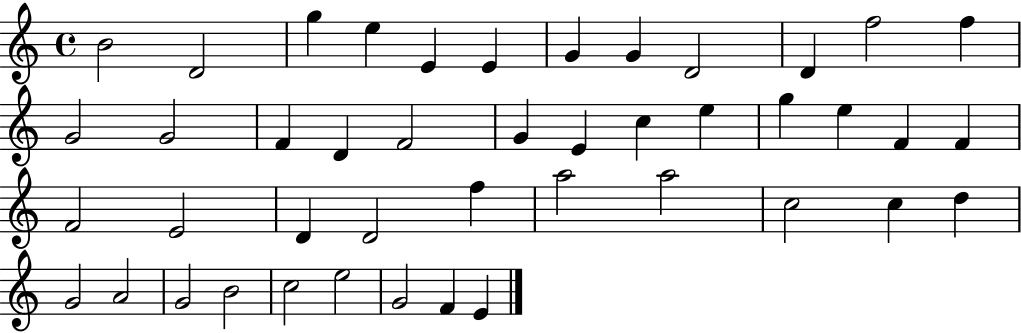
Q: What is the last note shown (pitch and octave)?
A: E4